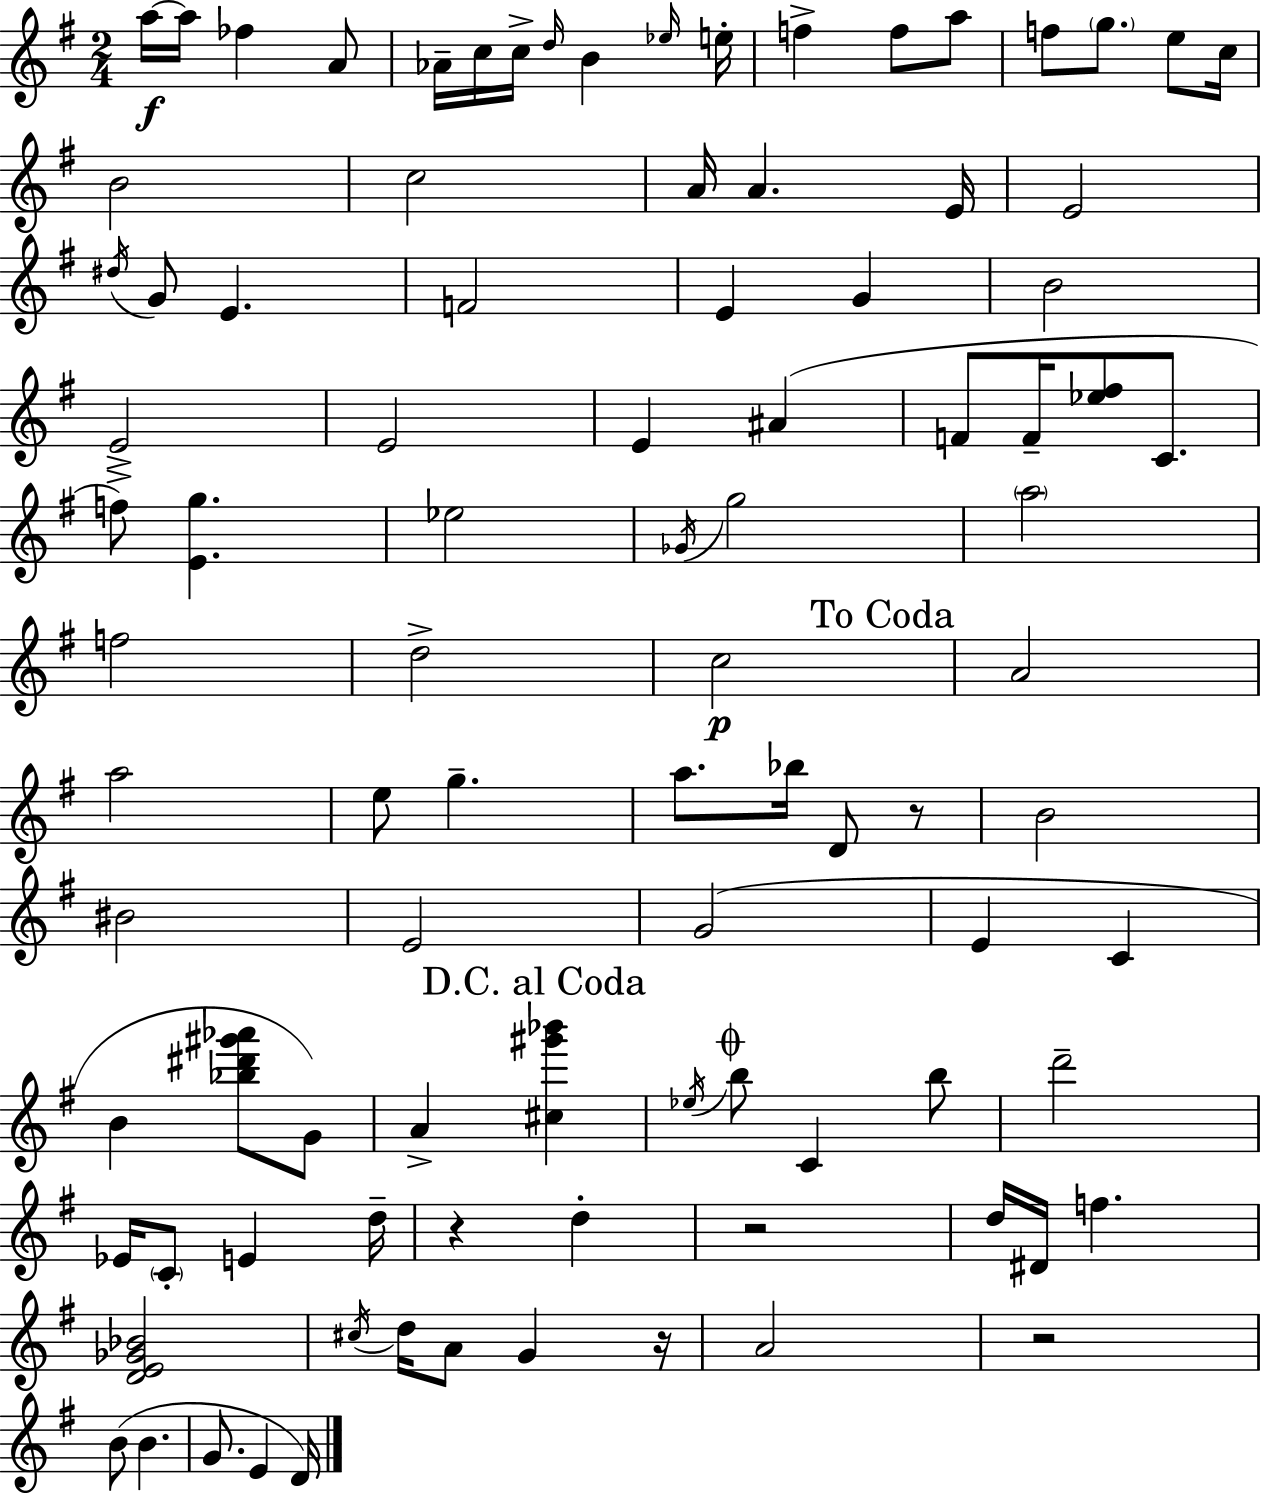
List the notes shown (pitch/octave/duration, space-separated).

A5/s A5/s Fb5/q A4/e Ab4/s C5/s C5/s {D5/s} B4/q {Eb5/s} E5/s F5/q F5/e A5/e F5/e G5/e. E5/e C5/s B4/h C5/h A4/s A4/q. E4/s E4/h {D#5/s} G4/e E4/q. F4/h E4/q G4/q B4/h E4/h E4/h E4/q A#4/q F4/e F4/s [Eb5,F#5]/e C4/e. F5/e [E4,G5]/q. Eb5/h {Gb4/s} G5/h A5/h F5/h D5/h C5/h A4/h A5/h E5/e G5/q. A5/e. Bb5/s D4/e R/e B4/h B#4/h E4/h G4/h E4/q C4/q B4/q [Bb5,D#6,G#6,Ab6]/e G4/e A4/q [C#5,G#6,Bb6]/q {Eb5/s} B5/e C4/q B5/e D6/h Eb4/s C4/e E4/q D5/s R/q D5/q R/h D5/s D#4/s F5/q. [D4,E4,Gb4,Bb4]/h {C#5/s} D5/s A4/e G4/q R/s A4/h R/h B4/e B4/q. G4/e. E4/q D4/s